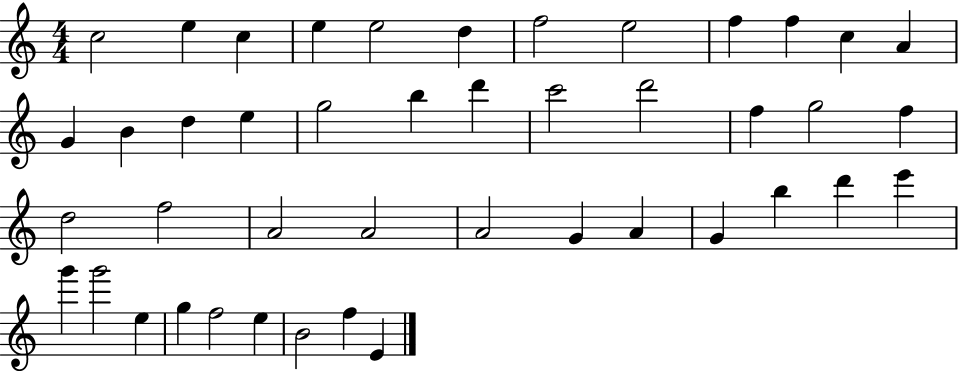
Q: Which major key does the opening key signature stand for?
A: C major